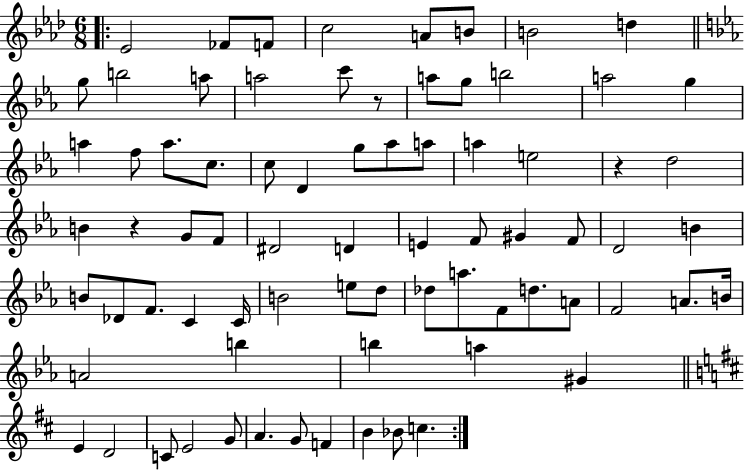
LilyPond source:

{
  \clef treble
  \numericTimeSignature
  \time 6/8
  \key aes \major
  \repeat volta 2 { \bar ".|:" ees'2 fes'8 f'8 | c''2 a'8 b'8 | b'2 d''4 | \bar "||" \break \key c \minor g''8 b''2 a''8 | a''2 c'''8 r8 | a''8 g''8 b''2 | a''2 g''4 | \break a''4 f''8 a''8. c''8. | c''8 d'4 g''8 aes''8 a''8 | a''4 e''2 | r4 d''2 | \break b'4 r4 g'8 f'8 | dis'2 d'4 | e'4 f'8 gis'4 f'8 | d'2 b'4 | \break b'8 des'8 f'8. c'4 c'16 | b'2 e''8 d''8 | des''8 a''8. f'8 d''8. a'8 | f'2 a'8. b'16 | \break a'2 b''4 | b''4 a''4 gis'4 | \bar "||" \break \key d \major e'4 d'2 | c'8 e'2 g'8 | a'4. g'8 f'4 | b'4 bes'8 c''4. | \break }
}